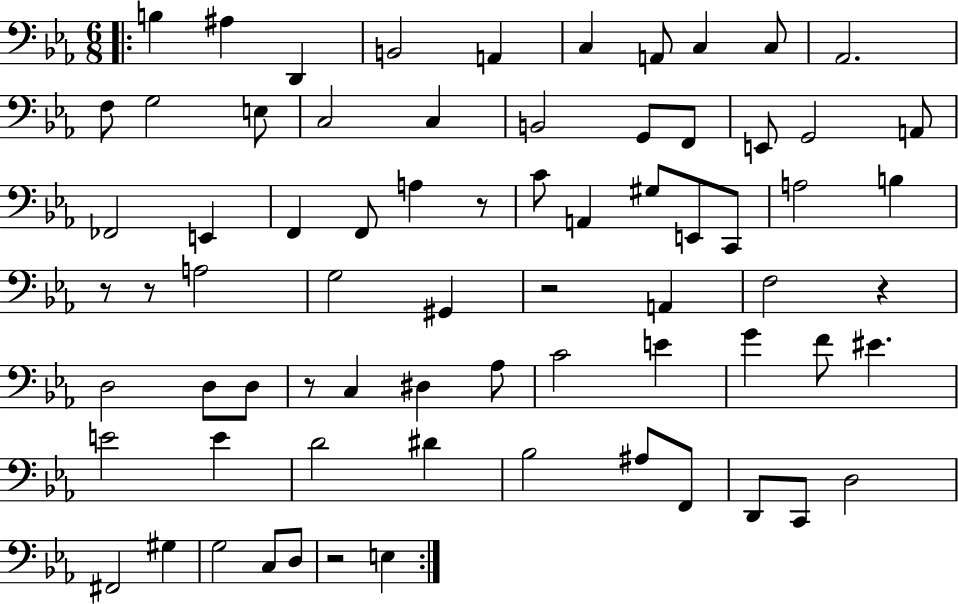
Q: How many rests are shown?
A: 7